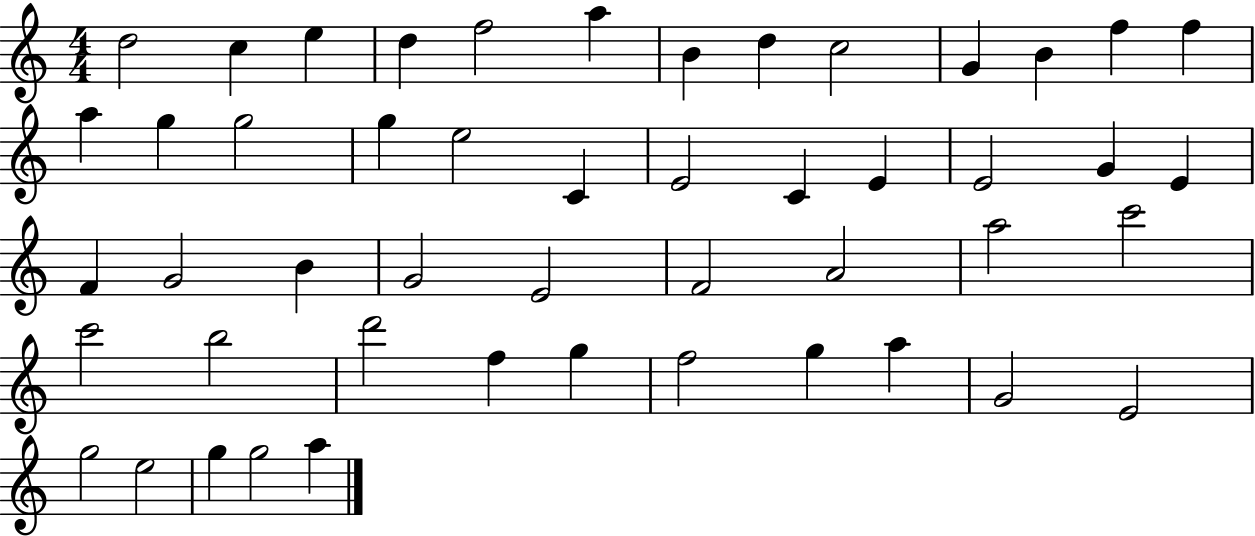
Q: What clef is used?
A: treble